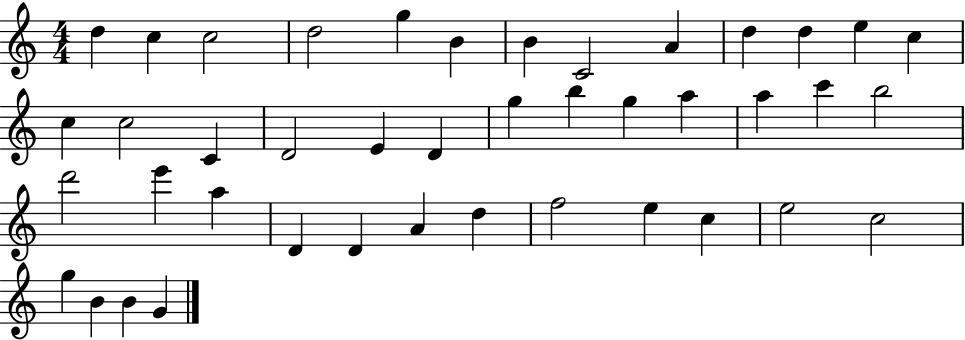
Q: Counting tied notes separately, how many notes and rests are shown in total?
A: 42